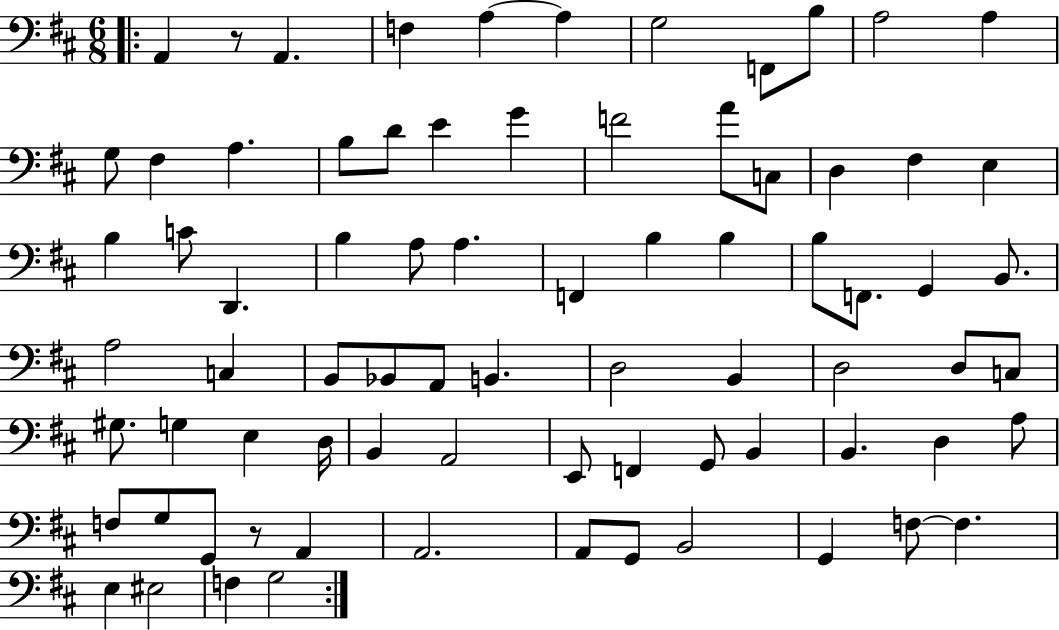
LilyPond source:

{
  \clef bass
  \numericTimeSignature
  \time 6/8
  \key d \major
  \repeat volta 2 { \bar ".|:" a,4 r8 a,4. | f4 a4~ a4 | g2 f,8 b8 | a2 a4 | \break g8 fis4 a4. | b8 d'8 e'4 g'4 | f'2 a'8 c8 | d4 fis4 e4 | \break b4 c'8 d,4. | b4 a8 a4. | f,4 b4 b4 | b8 f,8. g,4 b,8. | \break a2 c4 | b,8 bes,8 a,8 b,4. | d2 b,4 | d2 d8 c8 | \break gis8. g4 e4 d16 | b,4 a,2 | e,8 f,4 g,8 b,4 | b,4. d4 a8 | \break f8 g8 g,8 r8 a,4 | a,2. | a,8 g,8 b,2 | g,4 f8~ f4. | \break e4 eis2 | f4 g2 | }
}